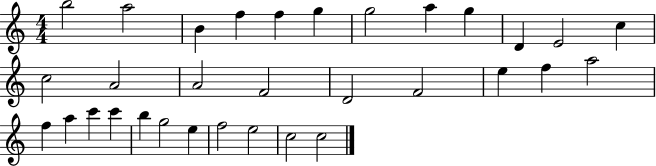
B5/h A5/h B4/q F5/q F5/q G5/q G5/h A5/q G5/q D4/q E4/h C5/q C5/h A4/h A4/h F4/h D4/h F4/h E5/q F5/q A5/h F5/q A5/q C6/q C6/q B5/q G5/h E5/q F5/h E5/h C5/h C5/h